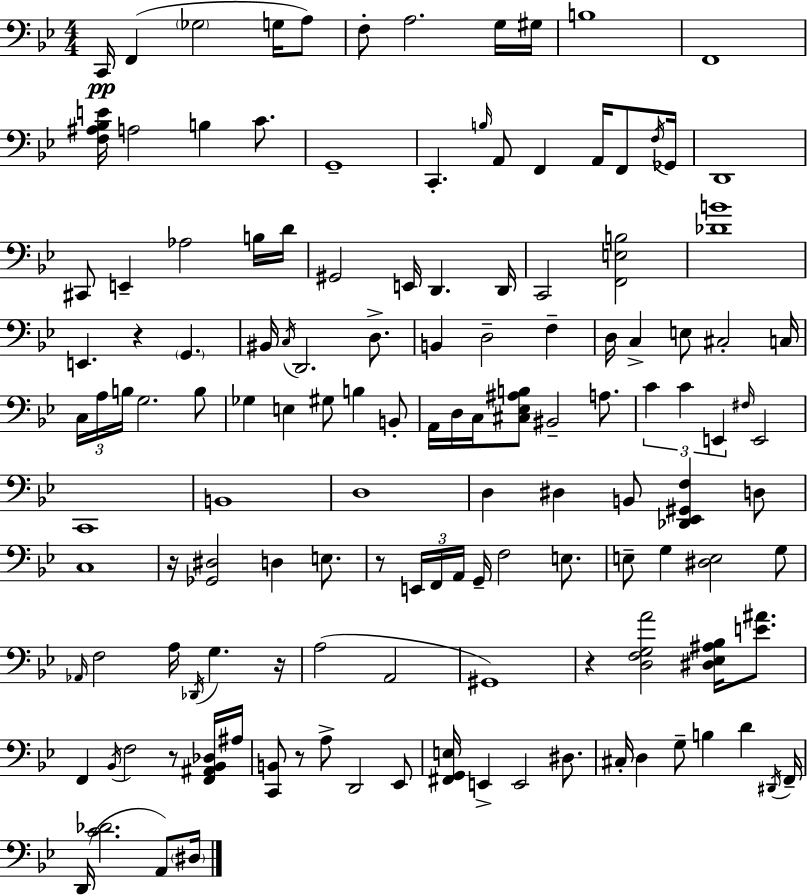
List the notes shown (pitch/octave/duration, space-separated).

C2/s F2/q Gb3/h G3/s A3/e F3/e A3/h. G3/s G#3/s B3/w F2/w [F3,A#3,Bb3,E4]/s A3/h B3/q C4/e. G2/w C2/q. {B3/s} A2/e F2/q A2/s F2/e {F3/s} Gb2/s D2/w C#2/e E2/q Ab3/h B3/s D4/s G#2/h E2/s D2/q. D2/s C2/h [F2,E3,B3]/h [Db4,B4]/w E2/q. R/q G2/q. B#2/s {C3/s} D2/h. D3/e. B2/q D3/h F3/q D3/s C3/q E3/e C#3/h C3/s 3(C3/s A3/s B3/s) G3/h. B3/e Gb3/q E3/q G#3/e B3/q B2/e A2/s D3/s C3/s [C#3,Eb3,A#3,B3]/e B#2/h A3/e. 3(C4/q C4/q E2/q) {F#3/s} E2/h C2/w B2/w D3/w D3/q D#3/q B2/e [Db2,Eb2,G#2,F3]/q D3/e C3/w R/s [Gb2,D#3]/h D3/q E3/e. R/e 3(E2/s F2/s A2/s) G2/s F3/h E3/e. E3/e G3/q [D#3,E3]/h G3/e {Ab2/s} F3/h A3/s {Db2/s} G3/q. R/s A3/h A2/h G#2/w R/q [D3,F3,G3,A4]/h [D#3,Eb3,A#3,Bb3]/s [E4,A#4]/e. F2/q {Bb2/s} F3/h R/e [F2,A#2,Bb2,Db3]/s A#3/s [C2,B2]/e R/e A3/e D2/h Eb2/e [F#2,G2,E3]/s E2/q E2/h D#3/e. C#3/s D3/q G3/e B3/q D4/q {D#2/s} F2/s D2/s [C4,Db4]/h. A2/e D#3/s